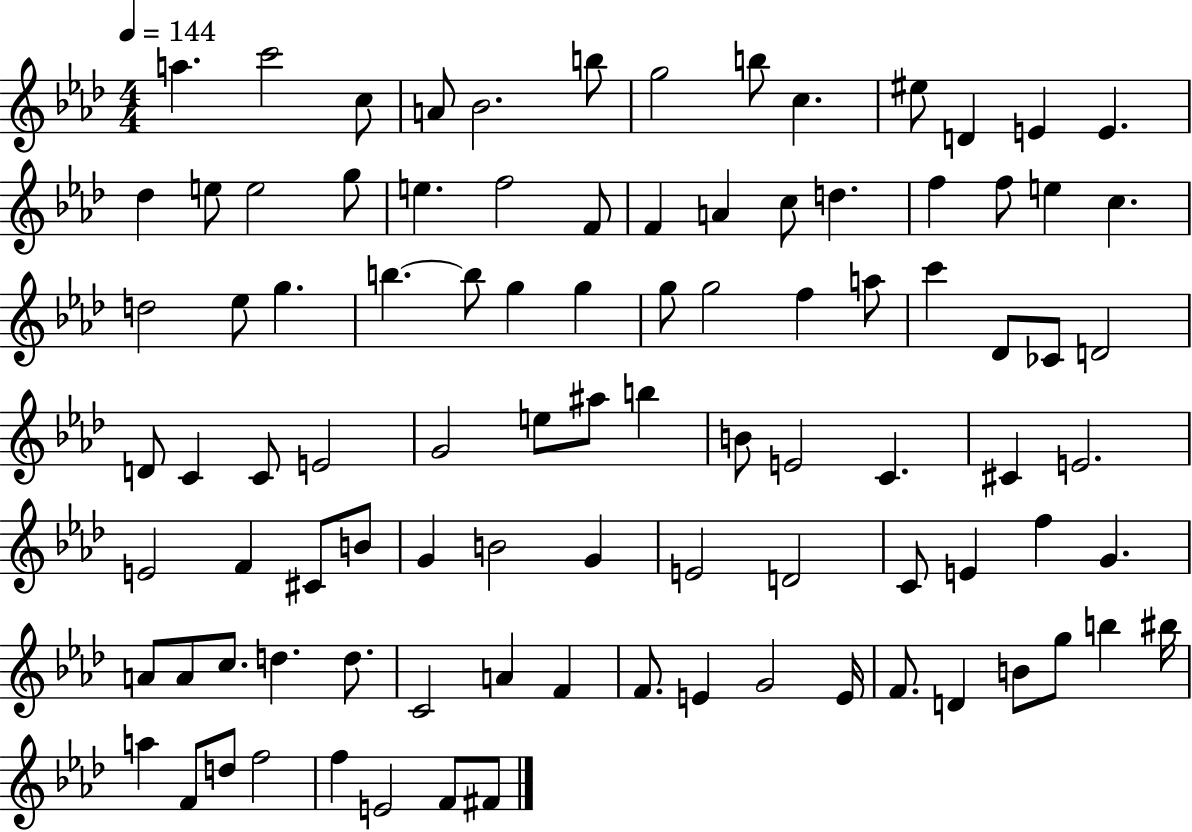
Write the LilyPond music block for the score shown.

{
  \clef treble
  \numericTimeSignature
  \time 4/4
  \key aes \major
  \tempo 4 = 144
  a''4. c'''2 c''8 | a'8 bes'2. b''8 | g''2 b''8 c''4. | eis''8 d'4 e'4 e'4. | \break des''4 e''8 e''2 g''8 | e''4. f''2 f'8 | f'4 a'4 c''8 d''4. | f''4 f''8 e''4 c''4. | \break d''2 ees''8 g''4. | b''4.~ b''8 g''4 g''4 | g''8 g''2 f''4 a''8 | c'''4 des'8 ces'8 d'2 | \break d'8 c'4 c'8 e'2 | g'2 e''8 ais''8 b''4 | b'8 e'2 c'4. | cis'4 e'2. | \break e'2 f'4 cis'8 b'8 | g'4 b'2 g'4 | e'2 d'2 | c'8 e'4 f''4 g'4. | \break a'8 a'8 c''8. d''4. d''8. | c'2 a'4 f'4 | f'8. e'4 g'2 e'16 | f'8. d'4 b'8 g''8 b''4 bis''16 | \break a''4 f'8 d''8 f''2 | f''4 e'2 f'8 fis'8 | \bar "|."
}